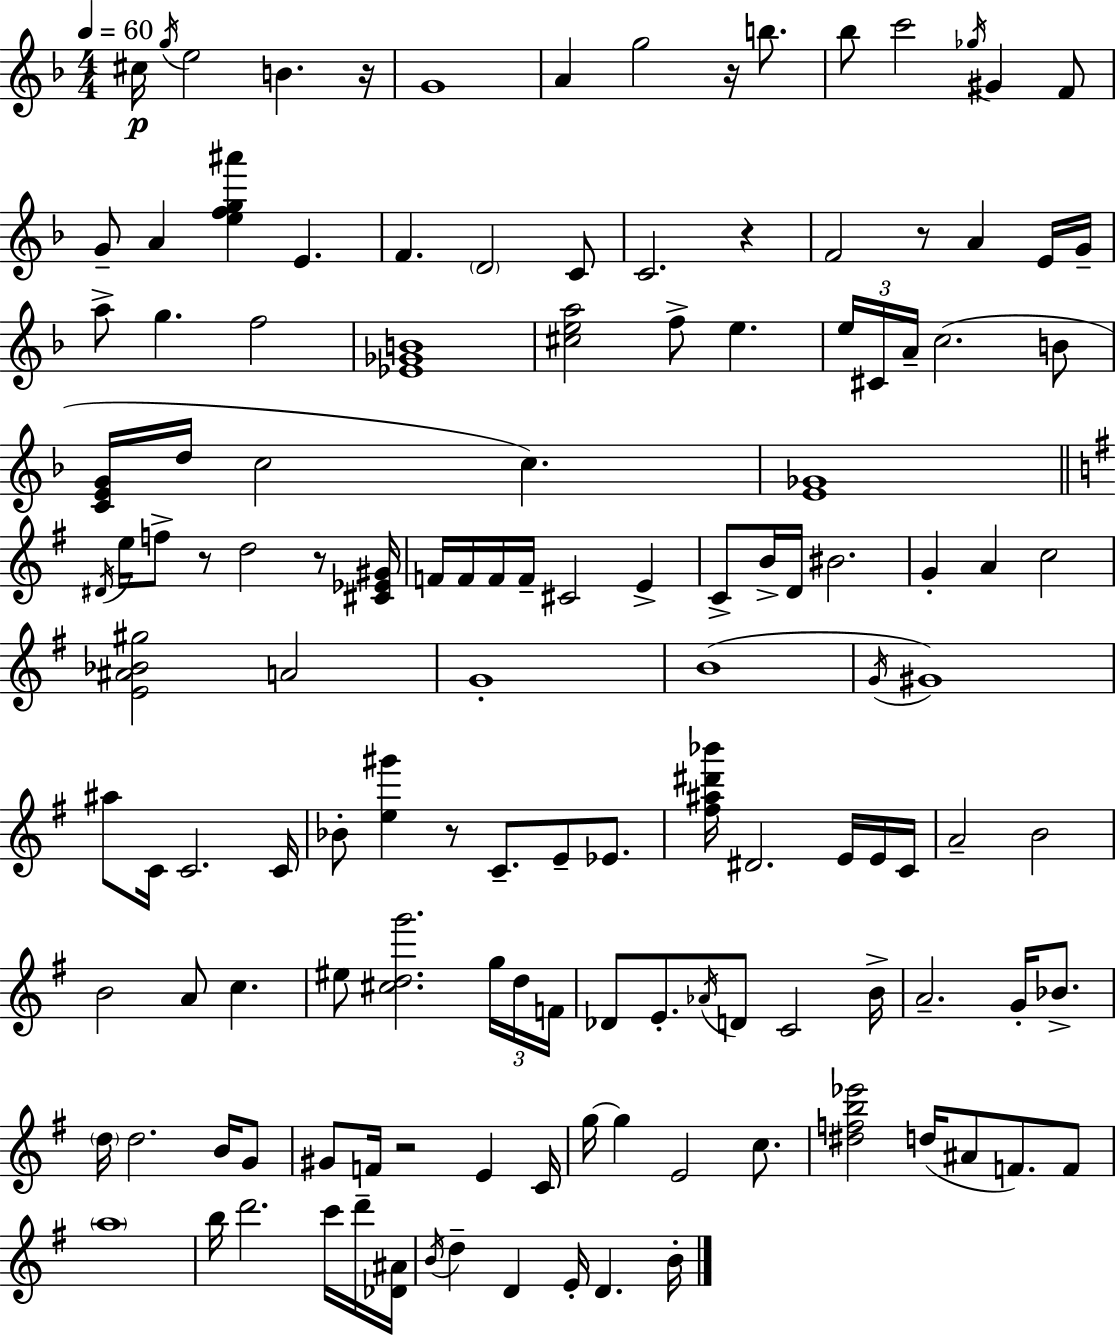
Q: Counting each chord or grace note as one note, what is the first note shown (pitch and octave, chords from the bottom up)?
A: C#5